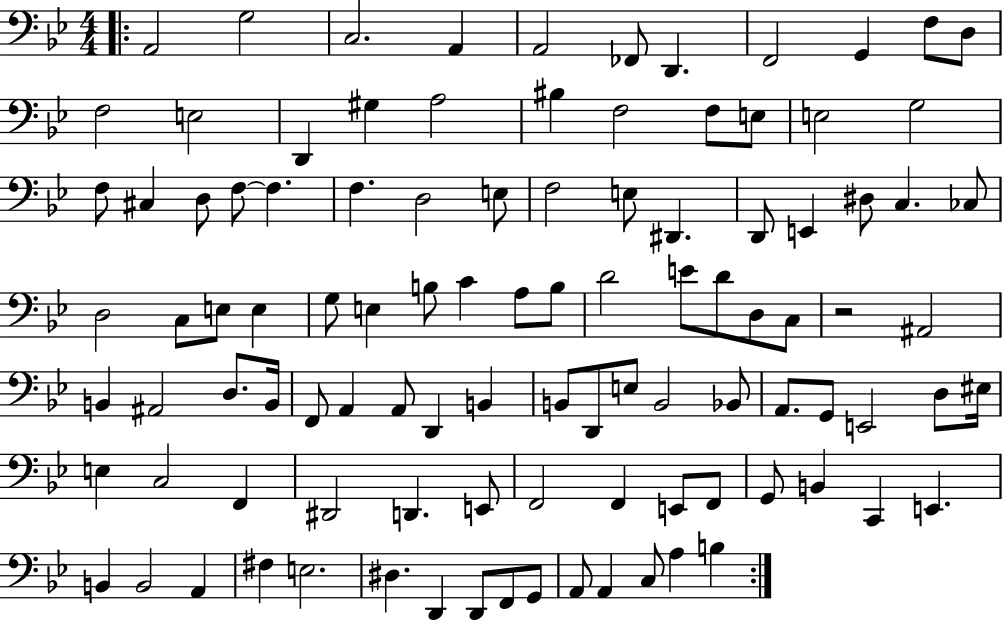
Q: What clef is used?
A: bass